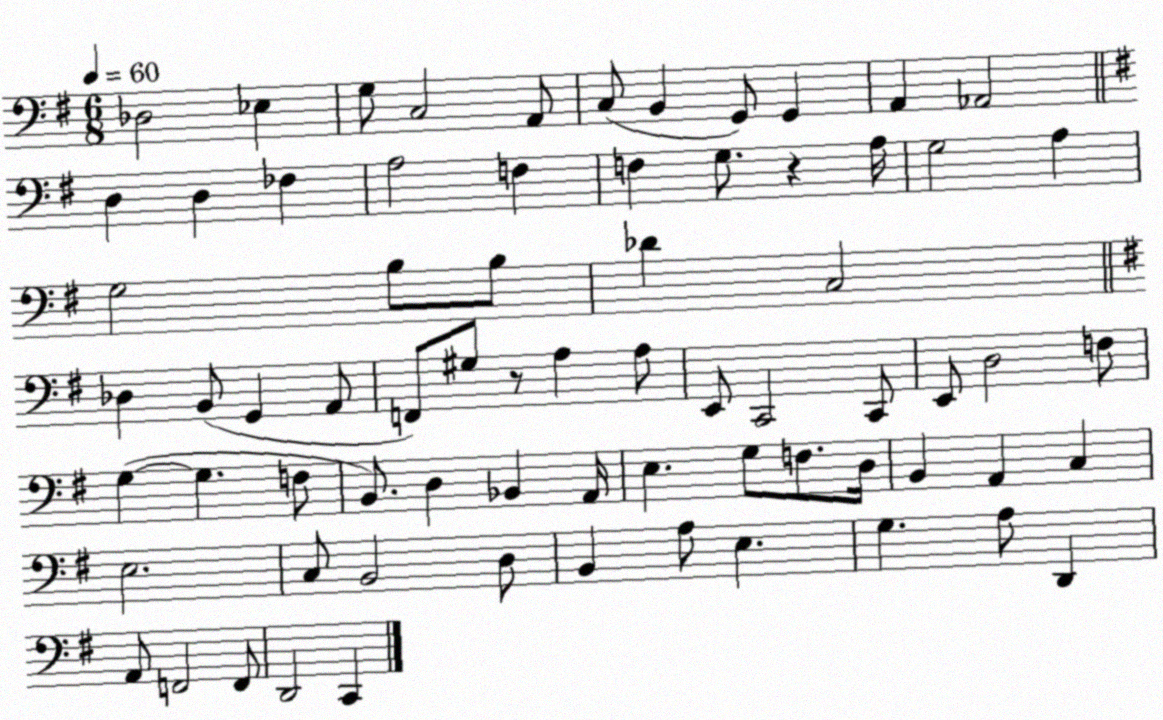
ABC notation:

X:1
T:
M:6/8
L:1/8
Q:1/4=60
K:G clef=bass
_D,4 _E,2 | G, C,4 A,, | (C, B,,2 G,,) G,,2 | A,,2 _A,,4 ||
K:G clef=bass
D,2 D,2 _F,2 | A,4 =F,2 | =F,2 G,3/2 z2 A,/2 | G,4 A,2 |
G,4 B, B, | _D2 C,4 ||
K:Em clef=bass
_D,2 (B,, G,,2 A,, | =F,,) ^G, z A,2 A, | E,, C,,4 C,, | E,, D,4 =F, |
(G,2- G,3 =F, | B,,3/2) D,2 _B,,2 A,,/2 | E,3 G, =F,3/2 D,/2 | B,,2 A,,2 C,2 |
E,6 | C, B,,4 D, | B,,2 A, E,3 | G,3 A, D,,2 |
A,, =F,,4 =F,, | D,,4 C,,2 |]